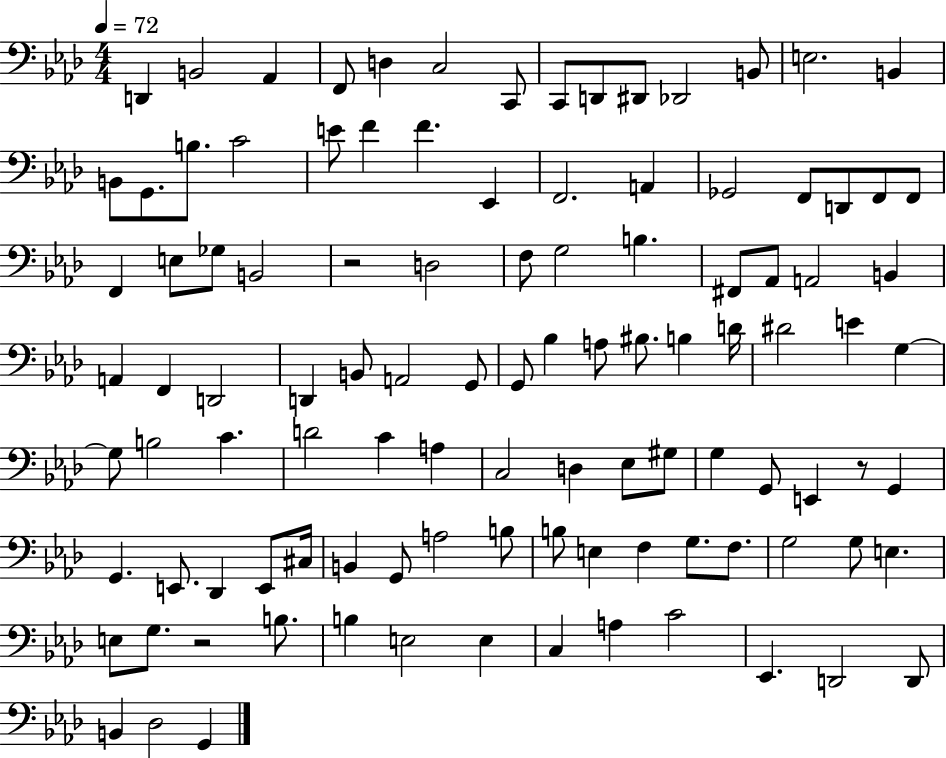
X:1
T:
M:4/4
L:1/8
Q:1/4=72
K:Ab clef=bass
=D,,2 =B,,4 A,,2 | F,, =D,2 C,4 C,, | C,, =D,, ^D,, _D,,4 =B,, | =E,6 =B,,2 |
=B,, G,,3/2 =B,3/2 C4 | =E F2 F3 _E,,2 | F,,6 =A,,2 | _G,,4 F,, =D,, F,, F,, |
F,,2 =E, _G, =B,,4 | z4 =D,4 | F, G,4 =B,3 | ^F,, A,, =A,,4 =B,,2 |
=A,,2 F,,2 =D,,4 | =D,,2 =B,, =A,,4 G,, | G,, B,2 =A, ^B,3/2 =B,2 =D/2 | ^D4 =E2 G,2- |
G, =B,4 C3 | =D4 C2 =A,2 | C,4 =D,2 E, ^G, | G,2 G,, =E,,2 z G,,2 |
G,,3 =E,,3/2 D,,2 =E,, ^C,/2 | =B,,2 G,, =A,4 =B, | =B, =E,2 F,2 G,3/2 F,3/2 | G,4 G, =E,3 |
=E, G,3/2 z4 =B,3/2 | =B,2 =E,4 =E,2 | C,2 =A,2 C4 | E,,3 =D,,4 =D,, |
=B,,2 D,4 G,,2 |]